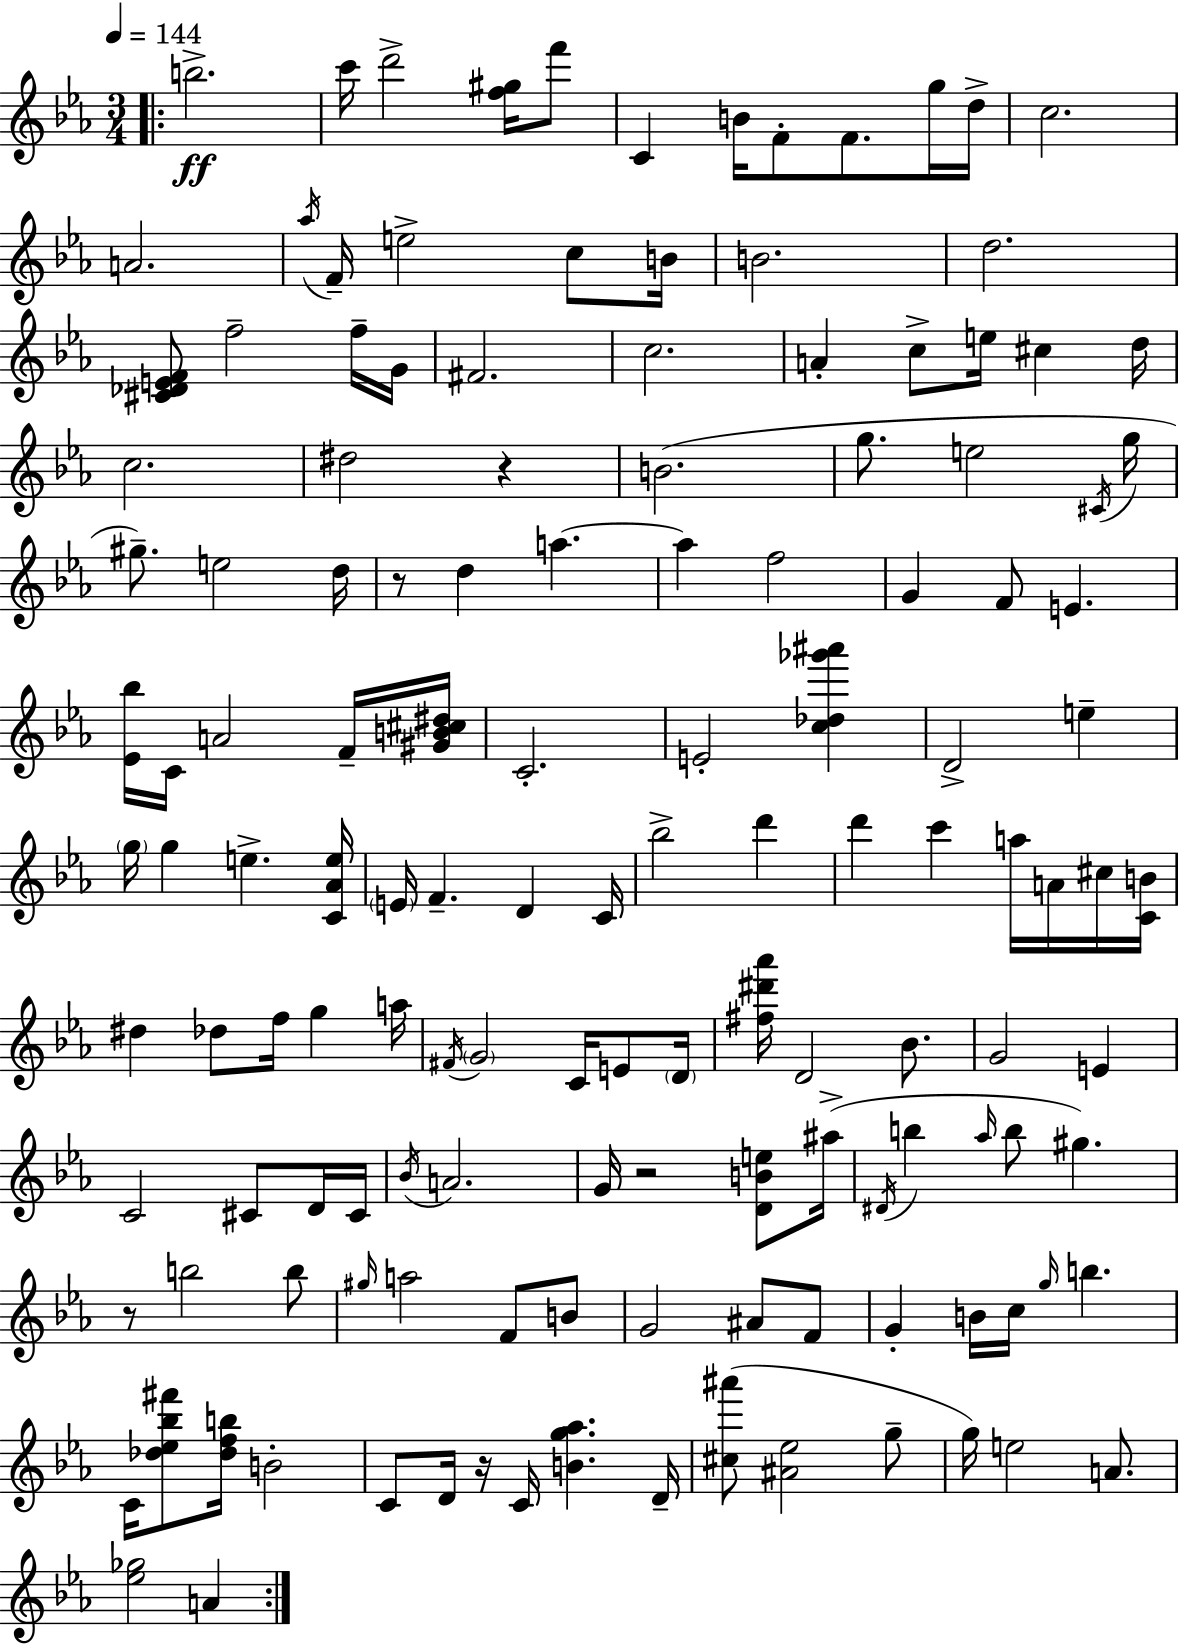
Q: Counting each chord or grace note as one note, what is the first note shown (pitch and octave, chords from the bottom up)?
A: B5